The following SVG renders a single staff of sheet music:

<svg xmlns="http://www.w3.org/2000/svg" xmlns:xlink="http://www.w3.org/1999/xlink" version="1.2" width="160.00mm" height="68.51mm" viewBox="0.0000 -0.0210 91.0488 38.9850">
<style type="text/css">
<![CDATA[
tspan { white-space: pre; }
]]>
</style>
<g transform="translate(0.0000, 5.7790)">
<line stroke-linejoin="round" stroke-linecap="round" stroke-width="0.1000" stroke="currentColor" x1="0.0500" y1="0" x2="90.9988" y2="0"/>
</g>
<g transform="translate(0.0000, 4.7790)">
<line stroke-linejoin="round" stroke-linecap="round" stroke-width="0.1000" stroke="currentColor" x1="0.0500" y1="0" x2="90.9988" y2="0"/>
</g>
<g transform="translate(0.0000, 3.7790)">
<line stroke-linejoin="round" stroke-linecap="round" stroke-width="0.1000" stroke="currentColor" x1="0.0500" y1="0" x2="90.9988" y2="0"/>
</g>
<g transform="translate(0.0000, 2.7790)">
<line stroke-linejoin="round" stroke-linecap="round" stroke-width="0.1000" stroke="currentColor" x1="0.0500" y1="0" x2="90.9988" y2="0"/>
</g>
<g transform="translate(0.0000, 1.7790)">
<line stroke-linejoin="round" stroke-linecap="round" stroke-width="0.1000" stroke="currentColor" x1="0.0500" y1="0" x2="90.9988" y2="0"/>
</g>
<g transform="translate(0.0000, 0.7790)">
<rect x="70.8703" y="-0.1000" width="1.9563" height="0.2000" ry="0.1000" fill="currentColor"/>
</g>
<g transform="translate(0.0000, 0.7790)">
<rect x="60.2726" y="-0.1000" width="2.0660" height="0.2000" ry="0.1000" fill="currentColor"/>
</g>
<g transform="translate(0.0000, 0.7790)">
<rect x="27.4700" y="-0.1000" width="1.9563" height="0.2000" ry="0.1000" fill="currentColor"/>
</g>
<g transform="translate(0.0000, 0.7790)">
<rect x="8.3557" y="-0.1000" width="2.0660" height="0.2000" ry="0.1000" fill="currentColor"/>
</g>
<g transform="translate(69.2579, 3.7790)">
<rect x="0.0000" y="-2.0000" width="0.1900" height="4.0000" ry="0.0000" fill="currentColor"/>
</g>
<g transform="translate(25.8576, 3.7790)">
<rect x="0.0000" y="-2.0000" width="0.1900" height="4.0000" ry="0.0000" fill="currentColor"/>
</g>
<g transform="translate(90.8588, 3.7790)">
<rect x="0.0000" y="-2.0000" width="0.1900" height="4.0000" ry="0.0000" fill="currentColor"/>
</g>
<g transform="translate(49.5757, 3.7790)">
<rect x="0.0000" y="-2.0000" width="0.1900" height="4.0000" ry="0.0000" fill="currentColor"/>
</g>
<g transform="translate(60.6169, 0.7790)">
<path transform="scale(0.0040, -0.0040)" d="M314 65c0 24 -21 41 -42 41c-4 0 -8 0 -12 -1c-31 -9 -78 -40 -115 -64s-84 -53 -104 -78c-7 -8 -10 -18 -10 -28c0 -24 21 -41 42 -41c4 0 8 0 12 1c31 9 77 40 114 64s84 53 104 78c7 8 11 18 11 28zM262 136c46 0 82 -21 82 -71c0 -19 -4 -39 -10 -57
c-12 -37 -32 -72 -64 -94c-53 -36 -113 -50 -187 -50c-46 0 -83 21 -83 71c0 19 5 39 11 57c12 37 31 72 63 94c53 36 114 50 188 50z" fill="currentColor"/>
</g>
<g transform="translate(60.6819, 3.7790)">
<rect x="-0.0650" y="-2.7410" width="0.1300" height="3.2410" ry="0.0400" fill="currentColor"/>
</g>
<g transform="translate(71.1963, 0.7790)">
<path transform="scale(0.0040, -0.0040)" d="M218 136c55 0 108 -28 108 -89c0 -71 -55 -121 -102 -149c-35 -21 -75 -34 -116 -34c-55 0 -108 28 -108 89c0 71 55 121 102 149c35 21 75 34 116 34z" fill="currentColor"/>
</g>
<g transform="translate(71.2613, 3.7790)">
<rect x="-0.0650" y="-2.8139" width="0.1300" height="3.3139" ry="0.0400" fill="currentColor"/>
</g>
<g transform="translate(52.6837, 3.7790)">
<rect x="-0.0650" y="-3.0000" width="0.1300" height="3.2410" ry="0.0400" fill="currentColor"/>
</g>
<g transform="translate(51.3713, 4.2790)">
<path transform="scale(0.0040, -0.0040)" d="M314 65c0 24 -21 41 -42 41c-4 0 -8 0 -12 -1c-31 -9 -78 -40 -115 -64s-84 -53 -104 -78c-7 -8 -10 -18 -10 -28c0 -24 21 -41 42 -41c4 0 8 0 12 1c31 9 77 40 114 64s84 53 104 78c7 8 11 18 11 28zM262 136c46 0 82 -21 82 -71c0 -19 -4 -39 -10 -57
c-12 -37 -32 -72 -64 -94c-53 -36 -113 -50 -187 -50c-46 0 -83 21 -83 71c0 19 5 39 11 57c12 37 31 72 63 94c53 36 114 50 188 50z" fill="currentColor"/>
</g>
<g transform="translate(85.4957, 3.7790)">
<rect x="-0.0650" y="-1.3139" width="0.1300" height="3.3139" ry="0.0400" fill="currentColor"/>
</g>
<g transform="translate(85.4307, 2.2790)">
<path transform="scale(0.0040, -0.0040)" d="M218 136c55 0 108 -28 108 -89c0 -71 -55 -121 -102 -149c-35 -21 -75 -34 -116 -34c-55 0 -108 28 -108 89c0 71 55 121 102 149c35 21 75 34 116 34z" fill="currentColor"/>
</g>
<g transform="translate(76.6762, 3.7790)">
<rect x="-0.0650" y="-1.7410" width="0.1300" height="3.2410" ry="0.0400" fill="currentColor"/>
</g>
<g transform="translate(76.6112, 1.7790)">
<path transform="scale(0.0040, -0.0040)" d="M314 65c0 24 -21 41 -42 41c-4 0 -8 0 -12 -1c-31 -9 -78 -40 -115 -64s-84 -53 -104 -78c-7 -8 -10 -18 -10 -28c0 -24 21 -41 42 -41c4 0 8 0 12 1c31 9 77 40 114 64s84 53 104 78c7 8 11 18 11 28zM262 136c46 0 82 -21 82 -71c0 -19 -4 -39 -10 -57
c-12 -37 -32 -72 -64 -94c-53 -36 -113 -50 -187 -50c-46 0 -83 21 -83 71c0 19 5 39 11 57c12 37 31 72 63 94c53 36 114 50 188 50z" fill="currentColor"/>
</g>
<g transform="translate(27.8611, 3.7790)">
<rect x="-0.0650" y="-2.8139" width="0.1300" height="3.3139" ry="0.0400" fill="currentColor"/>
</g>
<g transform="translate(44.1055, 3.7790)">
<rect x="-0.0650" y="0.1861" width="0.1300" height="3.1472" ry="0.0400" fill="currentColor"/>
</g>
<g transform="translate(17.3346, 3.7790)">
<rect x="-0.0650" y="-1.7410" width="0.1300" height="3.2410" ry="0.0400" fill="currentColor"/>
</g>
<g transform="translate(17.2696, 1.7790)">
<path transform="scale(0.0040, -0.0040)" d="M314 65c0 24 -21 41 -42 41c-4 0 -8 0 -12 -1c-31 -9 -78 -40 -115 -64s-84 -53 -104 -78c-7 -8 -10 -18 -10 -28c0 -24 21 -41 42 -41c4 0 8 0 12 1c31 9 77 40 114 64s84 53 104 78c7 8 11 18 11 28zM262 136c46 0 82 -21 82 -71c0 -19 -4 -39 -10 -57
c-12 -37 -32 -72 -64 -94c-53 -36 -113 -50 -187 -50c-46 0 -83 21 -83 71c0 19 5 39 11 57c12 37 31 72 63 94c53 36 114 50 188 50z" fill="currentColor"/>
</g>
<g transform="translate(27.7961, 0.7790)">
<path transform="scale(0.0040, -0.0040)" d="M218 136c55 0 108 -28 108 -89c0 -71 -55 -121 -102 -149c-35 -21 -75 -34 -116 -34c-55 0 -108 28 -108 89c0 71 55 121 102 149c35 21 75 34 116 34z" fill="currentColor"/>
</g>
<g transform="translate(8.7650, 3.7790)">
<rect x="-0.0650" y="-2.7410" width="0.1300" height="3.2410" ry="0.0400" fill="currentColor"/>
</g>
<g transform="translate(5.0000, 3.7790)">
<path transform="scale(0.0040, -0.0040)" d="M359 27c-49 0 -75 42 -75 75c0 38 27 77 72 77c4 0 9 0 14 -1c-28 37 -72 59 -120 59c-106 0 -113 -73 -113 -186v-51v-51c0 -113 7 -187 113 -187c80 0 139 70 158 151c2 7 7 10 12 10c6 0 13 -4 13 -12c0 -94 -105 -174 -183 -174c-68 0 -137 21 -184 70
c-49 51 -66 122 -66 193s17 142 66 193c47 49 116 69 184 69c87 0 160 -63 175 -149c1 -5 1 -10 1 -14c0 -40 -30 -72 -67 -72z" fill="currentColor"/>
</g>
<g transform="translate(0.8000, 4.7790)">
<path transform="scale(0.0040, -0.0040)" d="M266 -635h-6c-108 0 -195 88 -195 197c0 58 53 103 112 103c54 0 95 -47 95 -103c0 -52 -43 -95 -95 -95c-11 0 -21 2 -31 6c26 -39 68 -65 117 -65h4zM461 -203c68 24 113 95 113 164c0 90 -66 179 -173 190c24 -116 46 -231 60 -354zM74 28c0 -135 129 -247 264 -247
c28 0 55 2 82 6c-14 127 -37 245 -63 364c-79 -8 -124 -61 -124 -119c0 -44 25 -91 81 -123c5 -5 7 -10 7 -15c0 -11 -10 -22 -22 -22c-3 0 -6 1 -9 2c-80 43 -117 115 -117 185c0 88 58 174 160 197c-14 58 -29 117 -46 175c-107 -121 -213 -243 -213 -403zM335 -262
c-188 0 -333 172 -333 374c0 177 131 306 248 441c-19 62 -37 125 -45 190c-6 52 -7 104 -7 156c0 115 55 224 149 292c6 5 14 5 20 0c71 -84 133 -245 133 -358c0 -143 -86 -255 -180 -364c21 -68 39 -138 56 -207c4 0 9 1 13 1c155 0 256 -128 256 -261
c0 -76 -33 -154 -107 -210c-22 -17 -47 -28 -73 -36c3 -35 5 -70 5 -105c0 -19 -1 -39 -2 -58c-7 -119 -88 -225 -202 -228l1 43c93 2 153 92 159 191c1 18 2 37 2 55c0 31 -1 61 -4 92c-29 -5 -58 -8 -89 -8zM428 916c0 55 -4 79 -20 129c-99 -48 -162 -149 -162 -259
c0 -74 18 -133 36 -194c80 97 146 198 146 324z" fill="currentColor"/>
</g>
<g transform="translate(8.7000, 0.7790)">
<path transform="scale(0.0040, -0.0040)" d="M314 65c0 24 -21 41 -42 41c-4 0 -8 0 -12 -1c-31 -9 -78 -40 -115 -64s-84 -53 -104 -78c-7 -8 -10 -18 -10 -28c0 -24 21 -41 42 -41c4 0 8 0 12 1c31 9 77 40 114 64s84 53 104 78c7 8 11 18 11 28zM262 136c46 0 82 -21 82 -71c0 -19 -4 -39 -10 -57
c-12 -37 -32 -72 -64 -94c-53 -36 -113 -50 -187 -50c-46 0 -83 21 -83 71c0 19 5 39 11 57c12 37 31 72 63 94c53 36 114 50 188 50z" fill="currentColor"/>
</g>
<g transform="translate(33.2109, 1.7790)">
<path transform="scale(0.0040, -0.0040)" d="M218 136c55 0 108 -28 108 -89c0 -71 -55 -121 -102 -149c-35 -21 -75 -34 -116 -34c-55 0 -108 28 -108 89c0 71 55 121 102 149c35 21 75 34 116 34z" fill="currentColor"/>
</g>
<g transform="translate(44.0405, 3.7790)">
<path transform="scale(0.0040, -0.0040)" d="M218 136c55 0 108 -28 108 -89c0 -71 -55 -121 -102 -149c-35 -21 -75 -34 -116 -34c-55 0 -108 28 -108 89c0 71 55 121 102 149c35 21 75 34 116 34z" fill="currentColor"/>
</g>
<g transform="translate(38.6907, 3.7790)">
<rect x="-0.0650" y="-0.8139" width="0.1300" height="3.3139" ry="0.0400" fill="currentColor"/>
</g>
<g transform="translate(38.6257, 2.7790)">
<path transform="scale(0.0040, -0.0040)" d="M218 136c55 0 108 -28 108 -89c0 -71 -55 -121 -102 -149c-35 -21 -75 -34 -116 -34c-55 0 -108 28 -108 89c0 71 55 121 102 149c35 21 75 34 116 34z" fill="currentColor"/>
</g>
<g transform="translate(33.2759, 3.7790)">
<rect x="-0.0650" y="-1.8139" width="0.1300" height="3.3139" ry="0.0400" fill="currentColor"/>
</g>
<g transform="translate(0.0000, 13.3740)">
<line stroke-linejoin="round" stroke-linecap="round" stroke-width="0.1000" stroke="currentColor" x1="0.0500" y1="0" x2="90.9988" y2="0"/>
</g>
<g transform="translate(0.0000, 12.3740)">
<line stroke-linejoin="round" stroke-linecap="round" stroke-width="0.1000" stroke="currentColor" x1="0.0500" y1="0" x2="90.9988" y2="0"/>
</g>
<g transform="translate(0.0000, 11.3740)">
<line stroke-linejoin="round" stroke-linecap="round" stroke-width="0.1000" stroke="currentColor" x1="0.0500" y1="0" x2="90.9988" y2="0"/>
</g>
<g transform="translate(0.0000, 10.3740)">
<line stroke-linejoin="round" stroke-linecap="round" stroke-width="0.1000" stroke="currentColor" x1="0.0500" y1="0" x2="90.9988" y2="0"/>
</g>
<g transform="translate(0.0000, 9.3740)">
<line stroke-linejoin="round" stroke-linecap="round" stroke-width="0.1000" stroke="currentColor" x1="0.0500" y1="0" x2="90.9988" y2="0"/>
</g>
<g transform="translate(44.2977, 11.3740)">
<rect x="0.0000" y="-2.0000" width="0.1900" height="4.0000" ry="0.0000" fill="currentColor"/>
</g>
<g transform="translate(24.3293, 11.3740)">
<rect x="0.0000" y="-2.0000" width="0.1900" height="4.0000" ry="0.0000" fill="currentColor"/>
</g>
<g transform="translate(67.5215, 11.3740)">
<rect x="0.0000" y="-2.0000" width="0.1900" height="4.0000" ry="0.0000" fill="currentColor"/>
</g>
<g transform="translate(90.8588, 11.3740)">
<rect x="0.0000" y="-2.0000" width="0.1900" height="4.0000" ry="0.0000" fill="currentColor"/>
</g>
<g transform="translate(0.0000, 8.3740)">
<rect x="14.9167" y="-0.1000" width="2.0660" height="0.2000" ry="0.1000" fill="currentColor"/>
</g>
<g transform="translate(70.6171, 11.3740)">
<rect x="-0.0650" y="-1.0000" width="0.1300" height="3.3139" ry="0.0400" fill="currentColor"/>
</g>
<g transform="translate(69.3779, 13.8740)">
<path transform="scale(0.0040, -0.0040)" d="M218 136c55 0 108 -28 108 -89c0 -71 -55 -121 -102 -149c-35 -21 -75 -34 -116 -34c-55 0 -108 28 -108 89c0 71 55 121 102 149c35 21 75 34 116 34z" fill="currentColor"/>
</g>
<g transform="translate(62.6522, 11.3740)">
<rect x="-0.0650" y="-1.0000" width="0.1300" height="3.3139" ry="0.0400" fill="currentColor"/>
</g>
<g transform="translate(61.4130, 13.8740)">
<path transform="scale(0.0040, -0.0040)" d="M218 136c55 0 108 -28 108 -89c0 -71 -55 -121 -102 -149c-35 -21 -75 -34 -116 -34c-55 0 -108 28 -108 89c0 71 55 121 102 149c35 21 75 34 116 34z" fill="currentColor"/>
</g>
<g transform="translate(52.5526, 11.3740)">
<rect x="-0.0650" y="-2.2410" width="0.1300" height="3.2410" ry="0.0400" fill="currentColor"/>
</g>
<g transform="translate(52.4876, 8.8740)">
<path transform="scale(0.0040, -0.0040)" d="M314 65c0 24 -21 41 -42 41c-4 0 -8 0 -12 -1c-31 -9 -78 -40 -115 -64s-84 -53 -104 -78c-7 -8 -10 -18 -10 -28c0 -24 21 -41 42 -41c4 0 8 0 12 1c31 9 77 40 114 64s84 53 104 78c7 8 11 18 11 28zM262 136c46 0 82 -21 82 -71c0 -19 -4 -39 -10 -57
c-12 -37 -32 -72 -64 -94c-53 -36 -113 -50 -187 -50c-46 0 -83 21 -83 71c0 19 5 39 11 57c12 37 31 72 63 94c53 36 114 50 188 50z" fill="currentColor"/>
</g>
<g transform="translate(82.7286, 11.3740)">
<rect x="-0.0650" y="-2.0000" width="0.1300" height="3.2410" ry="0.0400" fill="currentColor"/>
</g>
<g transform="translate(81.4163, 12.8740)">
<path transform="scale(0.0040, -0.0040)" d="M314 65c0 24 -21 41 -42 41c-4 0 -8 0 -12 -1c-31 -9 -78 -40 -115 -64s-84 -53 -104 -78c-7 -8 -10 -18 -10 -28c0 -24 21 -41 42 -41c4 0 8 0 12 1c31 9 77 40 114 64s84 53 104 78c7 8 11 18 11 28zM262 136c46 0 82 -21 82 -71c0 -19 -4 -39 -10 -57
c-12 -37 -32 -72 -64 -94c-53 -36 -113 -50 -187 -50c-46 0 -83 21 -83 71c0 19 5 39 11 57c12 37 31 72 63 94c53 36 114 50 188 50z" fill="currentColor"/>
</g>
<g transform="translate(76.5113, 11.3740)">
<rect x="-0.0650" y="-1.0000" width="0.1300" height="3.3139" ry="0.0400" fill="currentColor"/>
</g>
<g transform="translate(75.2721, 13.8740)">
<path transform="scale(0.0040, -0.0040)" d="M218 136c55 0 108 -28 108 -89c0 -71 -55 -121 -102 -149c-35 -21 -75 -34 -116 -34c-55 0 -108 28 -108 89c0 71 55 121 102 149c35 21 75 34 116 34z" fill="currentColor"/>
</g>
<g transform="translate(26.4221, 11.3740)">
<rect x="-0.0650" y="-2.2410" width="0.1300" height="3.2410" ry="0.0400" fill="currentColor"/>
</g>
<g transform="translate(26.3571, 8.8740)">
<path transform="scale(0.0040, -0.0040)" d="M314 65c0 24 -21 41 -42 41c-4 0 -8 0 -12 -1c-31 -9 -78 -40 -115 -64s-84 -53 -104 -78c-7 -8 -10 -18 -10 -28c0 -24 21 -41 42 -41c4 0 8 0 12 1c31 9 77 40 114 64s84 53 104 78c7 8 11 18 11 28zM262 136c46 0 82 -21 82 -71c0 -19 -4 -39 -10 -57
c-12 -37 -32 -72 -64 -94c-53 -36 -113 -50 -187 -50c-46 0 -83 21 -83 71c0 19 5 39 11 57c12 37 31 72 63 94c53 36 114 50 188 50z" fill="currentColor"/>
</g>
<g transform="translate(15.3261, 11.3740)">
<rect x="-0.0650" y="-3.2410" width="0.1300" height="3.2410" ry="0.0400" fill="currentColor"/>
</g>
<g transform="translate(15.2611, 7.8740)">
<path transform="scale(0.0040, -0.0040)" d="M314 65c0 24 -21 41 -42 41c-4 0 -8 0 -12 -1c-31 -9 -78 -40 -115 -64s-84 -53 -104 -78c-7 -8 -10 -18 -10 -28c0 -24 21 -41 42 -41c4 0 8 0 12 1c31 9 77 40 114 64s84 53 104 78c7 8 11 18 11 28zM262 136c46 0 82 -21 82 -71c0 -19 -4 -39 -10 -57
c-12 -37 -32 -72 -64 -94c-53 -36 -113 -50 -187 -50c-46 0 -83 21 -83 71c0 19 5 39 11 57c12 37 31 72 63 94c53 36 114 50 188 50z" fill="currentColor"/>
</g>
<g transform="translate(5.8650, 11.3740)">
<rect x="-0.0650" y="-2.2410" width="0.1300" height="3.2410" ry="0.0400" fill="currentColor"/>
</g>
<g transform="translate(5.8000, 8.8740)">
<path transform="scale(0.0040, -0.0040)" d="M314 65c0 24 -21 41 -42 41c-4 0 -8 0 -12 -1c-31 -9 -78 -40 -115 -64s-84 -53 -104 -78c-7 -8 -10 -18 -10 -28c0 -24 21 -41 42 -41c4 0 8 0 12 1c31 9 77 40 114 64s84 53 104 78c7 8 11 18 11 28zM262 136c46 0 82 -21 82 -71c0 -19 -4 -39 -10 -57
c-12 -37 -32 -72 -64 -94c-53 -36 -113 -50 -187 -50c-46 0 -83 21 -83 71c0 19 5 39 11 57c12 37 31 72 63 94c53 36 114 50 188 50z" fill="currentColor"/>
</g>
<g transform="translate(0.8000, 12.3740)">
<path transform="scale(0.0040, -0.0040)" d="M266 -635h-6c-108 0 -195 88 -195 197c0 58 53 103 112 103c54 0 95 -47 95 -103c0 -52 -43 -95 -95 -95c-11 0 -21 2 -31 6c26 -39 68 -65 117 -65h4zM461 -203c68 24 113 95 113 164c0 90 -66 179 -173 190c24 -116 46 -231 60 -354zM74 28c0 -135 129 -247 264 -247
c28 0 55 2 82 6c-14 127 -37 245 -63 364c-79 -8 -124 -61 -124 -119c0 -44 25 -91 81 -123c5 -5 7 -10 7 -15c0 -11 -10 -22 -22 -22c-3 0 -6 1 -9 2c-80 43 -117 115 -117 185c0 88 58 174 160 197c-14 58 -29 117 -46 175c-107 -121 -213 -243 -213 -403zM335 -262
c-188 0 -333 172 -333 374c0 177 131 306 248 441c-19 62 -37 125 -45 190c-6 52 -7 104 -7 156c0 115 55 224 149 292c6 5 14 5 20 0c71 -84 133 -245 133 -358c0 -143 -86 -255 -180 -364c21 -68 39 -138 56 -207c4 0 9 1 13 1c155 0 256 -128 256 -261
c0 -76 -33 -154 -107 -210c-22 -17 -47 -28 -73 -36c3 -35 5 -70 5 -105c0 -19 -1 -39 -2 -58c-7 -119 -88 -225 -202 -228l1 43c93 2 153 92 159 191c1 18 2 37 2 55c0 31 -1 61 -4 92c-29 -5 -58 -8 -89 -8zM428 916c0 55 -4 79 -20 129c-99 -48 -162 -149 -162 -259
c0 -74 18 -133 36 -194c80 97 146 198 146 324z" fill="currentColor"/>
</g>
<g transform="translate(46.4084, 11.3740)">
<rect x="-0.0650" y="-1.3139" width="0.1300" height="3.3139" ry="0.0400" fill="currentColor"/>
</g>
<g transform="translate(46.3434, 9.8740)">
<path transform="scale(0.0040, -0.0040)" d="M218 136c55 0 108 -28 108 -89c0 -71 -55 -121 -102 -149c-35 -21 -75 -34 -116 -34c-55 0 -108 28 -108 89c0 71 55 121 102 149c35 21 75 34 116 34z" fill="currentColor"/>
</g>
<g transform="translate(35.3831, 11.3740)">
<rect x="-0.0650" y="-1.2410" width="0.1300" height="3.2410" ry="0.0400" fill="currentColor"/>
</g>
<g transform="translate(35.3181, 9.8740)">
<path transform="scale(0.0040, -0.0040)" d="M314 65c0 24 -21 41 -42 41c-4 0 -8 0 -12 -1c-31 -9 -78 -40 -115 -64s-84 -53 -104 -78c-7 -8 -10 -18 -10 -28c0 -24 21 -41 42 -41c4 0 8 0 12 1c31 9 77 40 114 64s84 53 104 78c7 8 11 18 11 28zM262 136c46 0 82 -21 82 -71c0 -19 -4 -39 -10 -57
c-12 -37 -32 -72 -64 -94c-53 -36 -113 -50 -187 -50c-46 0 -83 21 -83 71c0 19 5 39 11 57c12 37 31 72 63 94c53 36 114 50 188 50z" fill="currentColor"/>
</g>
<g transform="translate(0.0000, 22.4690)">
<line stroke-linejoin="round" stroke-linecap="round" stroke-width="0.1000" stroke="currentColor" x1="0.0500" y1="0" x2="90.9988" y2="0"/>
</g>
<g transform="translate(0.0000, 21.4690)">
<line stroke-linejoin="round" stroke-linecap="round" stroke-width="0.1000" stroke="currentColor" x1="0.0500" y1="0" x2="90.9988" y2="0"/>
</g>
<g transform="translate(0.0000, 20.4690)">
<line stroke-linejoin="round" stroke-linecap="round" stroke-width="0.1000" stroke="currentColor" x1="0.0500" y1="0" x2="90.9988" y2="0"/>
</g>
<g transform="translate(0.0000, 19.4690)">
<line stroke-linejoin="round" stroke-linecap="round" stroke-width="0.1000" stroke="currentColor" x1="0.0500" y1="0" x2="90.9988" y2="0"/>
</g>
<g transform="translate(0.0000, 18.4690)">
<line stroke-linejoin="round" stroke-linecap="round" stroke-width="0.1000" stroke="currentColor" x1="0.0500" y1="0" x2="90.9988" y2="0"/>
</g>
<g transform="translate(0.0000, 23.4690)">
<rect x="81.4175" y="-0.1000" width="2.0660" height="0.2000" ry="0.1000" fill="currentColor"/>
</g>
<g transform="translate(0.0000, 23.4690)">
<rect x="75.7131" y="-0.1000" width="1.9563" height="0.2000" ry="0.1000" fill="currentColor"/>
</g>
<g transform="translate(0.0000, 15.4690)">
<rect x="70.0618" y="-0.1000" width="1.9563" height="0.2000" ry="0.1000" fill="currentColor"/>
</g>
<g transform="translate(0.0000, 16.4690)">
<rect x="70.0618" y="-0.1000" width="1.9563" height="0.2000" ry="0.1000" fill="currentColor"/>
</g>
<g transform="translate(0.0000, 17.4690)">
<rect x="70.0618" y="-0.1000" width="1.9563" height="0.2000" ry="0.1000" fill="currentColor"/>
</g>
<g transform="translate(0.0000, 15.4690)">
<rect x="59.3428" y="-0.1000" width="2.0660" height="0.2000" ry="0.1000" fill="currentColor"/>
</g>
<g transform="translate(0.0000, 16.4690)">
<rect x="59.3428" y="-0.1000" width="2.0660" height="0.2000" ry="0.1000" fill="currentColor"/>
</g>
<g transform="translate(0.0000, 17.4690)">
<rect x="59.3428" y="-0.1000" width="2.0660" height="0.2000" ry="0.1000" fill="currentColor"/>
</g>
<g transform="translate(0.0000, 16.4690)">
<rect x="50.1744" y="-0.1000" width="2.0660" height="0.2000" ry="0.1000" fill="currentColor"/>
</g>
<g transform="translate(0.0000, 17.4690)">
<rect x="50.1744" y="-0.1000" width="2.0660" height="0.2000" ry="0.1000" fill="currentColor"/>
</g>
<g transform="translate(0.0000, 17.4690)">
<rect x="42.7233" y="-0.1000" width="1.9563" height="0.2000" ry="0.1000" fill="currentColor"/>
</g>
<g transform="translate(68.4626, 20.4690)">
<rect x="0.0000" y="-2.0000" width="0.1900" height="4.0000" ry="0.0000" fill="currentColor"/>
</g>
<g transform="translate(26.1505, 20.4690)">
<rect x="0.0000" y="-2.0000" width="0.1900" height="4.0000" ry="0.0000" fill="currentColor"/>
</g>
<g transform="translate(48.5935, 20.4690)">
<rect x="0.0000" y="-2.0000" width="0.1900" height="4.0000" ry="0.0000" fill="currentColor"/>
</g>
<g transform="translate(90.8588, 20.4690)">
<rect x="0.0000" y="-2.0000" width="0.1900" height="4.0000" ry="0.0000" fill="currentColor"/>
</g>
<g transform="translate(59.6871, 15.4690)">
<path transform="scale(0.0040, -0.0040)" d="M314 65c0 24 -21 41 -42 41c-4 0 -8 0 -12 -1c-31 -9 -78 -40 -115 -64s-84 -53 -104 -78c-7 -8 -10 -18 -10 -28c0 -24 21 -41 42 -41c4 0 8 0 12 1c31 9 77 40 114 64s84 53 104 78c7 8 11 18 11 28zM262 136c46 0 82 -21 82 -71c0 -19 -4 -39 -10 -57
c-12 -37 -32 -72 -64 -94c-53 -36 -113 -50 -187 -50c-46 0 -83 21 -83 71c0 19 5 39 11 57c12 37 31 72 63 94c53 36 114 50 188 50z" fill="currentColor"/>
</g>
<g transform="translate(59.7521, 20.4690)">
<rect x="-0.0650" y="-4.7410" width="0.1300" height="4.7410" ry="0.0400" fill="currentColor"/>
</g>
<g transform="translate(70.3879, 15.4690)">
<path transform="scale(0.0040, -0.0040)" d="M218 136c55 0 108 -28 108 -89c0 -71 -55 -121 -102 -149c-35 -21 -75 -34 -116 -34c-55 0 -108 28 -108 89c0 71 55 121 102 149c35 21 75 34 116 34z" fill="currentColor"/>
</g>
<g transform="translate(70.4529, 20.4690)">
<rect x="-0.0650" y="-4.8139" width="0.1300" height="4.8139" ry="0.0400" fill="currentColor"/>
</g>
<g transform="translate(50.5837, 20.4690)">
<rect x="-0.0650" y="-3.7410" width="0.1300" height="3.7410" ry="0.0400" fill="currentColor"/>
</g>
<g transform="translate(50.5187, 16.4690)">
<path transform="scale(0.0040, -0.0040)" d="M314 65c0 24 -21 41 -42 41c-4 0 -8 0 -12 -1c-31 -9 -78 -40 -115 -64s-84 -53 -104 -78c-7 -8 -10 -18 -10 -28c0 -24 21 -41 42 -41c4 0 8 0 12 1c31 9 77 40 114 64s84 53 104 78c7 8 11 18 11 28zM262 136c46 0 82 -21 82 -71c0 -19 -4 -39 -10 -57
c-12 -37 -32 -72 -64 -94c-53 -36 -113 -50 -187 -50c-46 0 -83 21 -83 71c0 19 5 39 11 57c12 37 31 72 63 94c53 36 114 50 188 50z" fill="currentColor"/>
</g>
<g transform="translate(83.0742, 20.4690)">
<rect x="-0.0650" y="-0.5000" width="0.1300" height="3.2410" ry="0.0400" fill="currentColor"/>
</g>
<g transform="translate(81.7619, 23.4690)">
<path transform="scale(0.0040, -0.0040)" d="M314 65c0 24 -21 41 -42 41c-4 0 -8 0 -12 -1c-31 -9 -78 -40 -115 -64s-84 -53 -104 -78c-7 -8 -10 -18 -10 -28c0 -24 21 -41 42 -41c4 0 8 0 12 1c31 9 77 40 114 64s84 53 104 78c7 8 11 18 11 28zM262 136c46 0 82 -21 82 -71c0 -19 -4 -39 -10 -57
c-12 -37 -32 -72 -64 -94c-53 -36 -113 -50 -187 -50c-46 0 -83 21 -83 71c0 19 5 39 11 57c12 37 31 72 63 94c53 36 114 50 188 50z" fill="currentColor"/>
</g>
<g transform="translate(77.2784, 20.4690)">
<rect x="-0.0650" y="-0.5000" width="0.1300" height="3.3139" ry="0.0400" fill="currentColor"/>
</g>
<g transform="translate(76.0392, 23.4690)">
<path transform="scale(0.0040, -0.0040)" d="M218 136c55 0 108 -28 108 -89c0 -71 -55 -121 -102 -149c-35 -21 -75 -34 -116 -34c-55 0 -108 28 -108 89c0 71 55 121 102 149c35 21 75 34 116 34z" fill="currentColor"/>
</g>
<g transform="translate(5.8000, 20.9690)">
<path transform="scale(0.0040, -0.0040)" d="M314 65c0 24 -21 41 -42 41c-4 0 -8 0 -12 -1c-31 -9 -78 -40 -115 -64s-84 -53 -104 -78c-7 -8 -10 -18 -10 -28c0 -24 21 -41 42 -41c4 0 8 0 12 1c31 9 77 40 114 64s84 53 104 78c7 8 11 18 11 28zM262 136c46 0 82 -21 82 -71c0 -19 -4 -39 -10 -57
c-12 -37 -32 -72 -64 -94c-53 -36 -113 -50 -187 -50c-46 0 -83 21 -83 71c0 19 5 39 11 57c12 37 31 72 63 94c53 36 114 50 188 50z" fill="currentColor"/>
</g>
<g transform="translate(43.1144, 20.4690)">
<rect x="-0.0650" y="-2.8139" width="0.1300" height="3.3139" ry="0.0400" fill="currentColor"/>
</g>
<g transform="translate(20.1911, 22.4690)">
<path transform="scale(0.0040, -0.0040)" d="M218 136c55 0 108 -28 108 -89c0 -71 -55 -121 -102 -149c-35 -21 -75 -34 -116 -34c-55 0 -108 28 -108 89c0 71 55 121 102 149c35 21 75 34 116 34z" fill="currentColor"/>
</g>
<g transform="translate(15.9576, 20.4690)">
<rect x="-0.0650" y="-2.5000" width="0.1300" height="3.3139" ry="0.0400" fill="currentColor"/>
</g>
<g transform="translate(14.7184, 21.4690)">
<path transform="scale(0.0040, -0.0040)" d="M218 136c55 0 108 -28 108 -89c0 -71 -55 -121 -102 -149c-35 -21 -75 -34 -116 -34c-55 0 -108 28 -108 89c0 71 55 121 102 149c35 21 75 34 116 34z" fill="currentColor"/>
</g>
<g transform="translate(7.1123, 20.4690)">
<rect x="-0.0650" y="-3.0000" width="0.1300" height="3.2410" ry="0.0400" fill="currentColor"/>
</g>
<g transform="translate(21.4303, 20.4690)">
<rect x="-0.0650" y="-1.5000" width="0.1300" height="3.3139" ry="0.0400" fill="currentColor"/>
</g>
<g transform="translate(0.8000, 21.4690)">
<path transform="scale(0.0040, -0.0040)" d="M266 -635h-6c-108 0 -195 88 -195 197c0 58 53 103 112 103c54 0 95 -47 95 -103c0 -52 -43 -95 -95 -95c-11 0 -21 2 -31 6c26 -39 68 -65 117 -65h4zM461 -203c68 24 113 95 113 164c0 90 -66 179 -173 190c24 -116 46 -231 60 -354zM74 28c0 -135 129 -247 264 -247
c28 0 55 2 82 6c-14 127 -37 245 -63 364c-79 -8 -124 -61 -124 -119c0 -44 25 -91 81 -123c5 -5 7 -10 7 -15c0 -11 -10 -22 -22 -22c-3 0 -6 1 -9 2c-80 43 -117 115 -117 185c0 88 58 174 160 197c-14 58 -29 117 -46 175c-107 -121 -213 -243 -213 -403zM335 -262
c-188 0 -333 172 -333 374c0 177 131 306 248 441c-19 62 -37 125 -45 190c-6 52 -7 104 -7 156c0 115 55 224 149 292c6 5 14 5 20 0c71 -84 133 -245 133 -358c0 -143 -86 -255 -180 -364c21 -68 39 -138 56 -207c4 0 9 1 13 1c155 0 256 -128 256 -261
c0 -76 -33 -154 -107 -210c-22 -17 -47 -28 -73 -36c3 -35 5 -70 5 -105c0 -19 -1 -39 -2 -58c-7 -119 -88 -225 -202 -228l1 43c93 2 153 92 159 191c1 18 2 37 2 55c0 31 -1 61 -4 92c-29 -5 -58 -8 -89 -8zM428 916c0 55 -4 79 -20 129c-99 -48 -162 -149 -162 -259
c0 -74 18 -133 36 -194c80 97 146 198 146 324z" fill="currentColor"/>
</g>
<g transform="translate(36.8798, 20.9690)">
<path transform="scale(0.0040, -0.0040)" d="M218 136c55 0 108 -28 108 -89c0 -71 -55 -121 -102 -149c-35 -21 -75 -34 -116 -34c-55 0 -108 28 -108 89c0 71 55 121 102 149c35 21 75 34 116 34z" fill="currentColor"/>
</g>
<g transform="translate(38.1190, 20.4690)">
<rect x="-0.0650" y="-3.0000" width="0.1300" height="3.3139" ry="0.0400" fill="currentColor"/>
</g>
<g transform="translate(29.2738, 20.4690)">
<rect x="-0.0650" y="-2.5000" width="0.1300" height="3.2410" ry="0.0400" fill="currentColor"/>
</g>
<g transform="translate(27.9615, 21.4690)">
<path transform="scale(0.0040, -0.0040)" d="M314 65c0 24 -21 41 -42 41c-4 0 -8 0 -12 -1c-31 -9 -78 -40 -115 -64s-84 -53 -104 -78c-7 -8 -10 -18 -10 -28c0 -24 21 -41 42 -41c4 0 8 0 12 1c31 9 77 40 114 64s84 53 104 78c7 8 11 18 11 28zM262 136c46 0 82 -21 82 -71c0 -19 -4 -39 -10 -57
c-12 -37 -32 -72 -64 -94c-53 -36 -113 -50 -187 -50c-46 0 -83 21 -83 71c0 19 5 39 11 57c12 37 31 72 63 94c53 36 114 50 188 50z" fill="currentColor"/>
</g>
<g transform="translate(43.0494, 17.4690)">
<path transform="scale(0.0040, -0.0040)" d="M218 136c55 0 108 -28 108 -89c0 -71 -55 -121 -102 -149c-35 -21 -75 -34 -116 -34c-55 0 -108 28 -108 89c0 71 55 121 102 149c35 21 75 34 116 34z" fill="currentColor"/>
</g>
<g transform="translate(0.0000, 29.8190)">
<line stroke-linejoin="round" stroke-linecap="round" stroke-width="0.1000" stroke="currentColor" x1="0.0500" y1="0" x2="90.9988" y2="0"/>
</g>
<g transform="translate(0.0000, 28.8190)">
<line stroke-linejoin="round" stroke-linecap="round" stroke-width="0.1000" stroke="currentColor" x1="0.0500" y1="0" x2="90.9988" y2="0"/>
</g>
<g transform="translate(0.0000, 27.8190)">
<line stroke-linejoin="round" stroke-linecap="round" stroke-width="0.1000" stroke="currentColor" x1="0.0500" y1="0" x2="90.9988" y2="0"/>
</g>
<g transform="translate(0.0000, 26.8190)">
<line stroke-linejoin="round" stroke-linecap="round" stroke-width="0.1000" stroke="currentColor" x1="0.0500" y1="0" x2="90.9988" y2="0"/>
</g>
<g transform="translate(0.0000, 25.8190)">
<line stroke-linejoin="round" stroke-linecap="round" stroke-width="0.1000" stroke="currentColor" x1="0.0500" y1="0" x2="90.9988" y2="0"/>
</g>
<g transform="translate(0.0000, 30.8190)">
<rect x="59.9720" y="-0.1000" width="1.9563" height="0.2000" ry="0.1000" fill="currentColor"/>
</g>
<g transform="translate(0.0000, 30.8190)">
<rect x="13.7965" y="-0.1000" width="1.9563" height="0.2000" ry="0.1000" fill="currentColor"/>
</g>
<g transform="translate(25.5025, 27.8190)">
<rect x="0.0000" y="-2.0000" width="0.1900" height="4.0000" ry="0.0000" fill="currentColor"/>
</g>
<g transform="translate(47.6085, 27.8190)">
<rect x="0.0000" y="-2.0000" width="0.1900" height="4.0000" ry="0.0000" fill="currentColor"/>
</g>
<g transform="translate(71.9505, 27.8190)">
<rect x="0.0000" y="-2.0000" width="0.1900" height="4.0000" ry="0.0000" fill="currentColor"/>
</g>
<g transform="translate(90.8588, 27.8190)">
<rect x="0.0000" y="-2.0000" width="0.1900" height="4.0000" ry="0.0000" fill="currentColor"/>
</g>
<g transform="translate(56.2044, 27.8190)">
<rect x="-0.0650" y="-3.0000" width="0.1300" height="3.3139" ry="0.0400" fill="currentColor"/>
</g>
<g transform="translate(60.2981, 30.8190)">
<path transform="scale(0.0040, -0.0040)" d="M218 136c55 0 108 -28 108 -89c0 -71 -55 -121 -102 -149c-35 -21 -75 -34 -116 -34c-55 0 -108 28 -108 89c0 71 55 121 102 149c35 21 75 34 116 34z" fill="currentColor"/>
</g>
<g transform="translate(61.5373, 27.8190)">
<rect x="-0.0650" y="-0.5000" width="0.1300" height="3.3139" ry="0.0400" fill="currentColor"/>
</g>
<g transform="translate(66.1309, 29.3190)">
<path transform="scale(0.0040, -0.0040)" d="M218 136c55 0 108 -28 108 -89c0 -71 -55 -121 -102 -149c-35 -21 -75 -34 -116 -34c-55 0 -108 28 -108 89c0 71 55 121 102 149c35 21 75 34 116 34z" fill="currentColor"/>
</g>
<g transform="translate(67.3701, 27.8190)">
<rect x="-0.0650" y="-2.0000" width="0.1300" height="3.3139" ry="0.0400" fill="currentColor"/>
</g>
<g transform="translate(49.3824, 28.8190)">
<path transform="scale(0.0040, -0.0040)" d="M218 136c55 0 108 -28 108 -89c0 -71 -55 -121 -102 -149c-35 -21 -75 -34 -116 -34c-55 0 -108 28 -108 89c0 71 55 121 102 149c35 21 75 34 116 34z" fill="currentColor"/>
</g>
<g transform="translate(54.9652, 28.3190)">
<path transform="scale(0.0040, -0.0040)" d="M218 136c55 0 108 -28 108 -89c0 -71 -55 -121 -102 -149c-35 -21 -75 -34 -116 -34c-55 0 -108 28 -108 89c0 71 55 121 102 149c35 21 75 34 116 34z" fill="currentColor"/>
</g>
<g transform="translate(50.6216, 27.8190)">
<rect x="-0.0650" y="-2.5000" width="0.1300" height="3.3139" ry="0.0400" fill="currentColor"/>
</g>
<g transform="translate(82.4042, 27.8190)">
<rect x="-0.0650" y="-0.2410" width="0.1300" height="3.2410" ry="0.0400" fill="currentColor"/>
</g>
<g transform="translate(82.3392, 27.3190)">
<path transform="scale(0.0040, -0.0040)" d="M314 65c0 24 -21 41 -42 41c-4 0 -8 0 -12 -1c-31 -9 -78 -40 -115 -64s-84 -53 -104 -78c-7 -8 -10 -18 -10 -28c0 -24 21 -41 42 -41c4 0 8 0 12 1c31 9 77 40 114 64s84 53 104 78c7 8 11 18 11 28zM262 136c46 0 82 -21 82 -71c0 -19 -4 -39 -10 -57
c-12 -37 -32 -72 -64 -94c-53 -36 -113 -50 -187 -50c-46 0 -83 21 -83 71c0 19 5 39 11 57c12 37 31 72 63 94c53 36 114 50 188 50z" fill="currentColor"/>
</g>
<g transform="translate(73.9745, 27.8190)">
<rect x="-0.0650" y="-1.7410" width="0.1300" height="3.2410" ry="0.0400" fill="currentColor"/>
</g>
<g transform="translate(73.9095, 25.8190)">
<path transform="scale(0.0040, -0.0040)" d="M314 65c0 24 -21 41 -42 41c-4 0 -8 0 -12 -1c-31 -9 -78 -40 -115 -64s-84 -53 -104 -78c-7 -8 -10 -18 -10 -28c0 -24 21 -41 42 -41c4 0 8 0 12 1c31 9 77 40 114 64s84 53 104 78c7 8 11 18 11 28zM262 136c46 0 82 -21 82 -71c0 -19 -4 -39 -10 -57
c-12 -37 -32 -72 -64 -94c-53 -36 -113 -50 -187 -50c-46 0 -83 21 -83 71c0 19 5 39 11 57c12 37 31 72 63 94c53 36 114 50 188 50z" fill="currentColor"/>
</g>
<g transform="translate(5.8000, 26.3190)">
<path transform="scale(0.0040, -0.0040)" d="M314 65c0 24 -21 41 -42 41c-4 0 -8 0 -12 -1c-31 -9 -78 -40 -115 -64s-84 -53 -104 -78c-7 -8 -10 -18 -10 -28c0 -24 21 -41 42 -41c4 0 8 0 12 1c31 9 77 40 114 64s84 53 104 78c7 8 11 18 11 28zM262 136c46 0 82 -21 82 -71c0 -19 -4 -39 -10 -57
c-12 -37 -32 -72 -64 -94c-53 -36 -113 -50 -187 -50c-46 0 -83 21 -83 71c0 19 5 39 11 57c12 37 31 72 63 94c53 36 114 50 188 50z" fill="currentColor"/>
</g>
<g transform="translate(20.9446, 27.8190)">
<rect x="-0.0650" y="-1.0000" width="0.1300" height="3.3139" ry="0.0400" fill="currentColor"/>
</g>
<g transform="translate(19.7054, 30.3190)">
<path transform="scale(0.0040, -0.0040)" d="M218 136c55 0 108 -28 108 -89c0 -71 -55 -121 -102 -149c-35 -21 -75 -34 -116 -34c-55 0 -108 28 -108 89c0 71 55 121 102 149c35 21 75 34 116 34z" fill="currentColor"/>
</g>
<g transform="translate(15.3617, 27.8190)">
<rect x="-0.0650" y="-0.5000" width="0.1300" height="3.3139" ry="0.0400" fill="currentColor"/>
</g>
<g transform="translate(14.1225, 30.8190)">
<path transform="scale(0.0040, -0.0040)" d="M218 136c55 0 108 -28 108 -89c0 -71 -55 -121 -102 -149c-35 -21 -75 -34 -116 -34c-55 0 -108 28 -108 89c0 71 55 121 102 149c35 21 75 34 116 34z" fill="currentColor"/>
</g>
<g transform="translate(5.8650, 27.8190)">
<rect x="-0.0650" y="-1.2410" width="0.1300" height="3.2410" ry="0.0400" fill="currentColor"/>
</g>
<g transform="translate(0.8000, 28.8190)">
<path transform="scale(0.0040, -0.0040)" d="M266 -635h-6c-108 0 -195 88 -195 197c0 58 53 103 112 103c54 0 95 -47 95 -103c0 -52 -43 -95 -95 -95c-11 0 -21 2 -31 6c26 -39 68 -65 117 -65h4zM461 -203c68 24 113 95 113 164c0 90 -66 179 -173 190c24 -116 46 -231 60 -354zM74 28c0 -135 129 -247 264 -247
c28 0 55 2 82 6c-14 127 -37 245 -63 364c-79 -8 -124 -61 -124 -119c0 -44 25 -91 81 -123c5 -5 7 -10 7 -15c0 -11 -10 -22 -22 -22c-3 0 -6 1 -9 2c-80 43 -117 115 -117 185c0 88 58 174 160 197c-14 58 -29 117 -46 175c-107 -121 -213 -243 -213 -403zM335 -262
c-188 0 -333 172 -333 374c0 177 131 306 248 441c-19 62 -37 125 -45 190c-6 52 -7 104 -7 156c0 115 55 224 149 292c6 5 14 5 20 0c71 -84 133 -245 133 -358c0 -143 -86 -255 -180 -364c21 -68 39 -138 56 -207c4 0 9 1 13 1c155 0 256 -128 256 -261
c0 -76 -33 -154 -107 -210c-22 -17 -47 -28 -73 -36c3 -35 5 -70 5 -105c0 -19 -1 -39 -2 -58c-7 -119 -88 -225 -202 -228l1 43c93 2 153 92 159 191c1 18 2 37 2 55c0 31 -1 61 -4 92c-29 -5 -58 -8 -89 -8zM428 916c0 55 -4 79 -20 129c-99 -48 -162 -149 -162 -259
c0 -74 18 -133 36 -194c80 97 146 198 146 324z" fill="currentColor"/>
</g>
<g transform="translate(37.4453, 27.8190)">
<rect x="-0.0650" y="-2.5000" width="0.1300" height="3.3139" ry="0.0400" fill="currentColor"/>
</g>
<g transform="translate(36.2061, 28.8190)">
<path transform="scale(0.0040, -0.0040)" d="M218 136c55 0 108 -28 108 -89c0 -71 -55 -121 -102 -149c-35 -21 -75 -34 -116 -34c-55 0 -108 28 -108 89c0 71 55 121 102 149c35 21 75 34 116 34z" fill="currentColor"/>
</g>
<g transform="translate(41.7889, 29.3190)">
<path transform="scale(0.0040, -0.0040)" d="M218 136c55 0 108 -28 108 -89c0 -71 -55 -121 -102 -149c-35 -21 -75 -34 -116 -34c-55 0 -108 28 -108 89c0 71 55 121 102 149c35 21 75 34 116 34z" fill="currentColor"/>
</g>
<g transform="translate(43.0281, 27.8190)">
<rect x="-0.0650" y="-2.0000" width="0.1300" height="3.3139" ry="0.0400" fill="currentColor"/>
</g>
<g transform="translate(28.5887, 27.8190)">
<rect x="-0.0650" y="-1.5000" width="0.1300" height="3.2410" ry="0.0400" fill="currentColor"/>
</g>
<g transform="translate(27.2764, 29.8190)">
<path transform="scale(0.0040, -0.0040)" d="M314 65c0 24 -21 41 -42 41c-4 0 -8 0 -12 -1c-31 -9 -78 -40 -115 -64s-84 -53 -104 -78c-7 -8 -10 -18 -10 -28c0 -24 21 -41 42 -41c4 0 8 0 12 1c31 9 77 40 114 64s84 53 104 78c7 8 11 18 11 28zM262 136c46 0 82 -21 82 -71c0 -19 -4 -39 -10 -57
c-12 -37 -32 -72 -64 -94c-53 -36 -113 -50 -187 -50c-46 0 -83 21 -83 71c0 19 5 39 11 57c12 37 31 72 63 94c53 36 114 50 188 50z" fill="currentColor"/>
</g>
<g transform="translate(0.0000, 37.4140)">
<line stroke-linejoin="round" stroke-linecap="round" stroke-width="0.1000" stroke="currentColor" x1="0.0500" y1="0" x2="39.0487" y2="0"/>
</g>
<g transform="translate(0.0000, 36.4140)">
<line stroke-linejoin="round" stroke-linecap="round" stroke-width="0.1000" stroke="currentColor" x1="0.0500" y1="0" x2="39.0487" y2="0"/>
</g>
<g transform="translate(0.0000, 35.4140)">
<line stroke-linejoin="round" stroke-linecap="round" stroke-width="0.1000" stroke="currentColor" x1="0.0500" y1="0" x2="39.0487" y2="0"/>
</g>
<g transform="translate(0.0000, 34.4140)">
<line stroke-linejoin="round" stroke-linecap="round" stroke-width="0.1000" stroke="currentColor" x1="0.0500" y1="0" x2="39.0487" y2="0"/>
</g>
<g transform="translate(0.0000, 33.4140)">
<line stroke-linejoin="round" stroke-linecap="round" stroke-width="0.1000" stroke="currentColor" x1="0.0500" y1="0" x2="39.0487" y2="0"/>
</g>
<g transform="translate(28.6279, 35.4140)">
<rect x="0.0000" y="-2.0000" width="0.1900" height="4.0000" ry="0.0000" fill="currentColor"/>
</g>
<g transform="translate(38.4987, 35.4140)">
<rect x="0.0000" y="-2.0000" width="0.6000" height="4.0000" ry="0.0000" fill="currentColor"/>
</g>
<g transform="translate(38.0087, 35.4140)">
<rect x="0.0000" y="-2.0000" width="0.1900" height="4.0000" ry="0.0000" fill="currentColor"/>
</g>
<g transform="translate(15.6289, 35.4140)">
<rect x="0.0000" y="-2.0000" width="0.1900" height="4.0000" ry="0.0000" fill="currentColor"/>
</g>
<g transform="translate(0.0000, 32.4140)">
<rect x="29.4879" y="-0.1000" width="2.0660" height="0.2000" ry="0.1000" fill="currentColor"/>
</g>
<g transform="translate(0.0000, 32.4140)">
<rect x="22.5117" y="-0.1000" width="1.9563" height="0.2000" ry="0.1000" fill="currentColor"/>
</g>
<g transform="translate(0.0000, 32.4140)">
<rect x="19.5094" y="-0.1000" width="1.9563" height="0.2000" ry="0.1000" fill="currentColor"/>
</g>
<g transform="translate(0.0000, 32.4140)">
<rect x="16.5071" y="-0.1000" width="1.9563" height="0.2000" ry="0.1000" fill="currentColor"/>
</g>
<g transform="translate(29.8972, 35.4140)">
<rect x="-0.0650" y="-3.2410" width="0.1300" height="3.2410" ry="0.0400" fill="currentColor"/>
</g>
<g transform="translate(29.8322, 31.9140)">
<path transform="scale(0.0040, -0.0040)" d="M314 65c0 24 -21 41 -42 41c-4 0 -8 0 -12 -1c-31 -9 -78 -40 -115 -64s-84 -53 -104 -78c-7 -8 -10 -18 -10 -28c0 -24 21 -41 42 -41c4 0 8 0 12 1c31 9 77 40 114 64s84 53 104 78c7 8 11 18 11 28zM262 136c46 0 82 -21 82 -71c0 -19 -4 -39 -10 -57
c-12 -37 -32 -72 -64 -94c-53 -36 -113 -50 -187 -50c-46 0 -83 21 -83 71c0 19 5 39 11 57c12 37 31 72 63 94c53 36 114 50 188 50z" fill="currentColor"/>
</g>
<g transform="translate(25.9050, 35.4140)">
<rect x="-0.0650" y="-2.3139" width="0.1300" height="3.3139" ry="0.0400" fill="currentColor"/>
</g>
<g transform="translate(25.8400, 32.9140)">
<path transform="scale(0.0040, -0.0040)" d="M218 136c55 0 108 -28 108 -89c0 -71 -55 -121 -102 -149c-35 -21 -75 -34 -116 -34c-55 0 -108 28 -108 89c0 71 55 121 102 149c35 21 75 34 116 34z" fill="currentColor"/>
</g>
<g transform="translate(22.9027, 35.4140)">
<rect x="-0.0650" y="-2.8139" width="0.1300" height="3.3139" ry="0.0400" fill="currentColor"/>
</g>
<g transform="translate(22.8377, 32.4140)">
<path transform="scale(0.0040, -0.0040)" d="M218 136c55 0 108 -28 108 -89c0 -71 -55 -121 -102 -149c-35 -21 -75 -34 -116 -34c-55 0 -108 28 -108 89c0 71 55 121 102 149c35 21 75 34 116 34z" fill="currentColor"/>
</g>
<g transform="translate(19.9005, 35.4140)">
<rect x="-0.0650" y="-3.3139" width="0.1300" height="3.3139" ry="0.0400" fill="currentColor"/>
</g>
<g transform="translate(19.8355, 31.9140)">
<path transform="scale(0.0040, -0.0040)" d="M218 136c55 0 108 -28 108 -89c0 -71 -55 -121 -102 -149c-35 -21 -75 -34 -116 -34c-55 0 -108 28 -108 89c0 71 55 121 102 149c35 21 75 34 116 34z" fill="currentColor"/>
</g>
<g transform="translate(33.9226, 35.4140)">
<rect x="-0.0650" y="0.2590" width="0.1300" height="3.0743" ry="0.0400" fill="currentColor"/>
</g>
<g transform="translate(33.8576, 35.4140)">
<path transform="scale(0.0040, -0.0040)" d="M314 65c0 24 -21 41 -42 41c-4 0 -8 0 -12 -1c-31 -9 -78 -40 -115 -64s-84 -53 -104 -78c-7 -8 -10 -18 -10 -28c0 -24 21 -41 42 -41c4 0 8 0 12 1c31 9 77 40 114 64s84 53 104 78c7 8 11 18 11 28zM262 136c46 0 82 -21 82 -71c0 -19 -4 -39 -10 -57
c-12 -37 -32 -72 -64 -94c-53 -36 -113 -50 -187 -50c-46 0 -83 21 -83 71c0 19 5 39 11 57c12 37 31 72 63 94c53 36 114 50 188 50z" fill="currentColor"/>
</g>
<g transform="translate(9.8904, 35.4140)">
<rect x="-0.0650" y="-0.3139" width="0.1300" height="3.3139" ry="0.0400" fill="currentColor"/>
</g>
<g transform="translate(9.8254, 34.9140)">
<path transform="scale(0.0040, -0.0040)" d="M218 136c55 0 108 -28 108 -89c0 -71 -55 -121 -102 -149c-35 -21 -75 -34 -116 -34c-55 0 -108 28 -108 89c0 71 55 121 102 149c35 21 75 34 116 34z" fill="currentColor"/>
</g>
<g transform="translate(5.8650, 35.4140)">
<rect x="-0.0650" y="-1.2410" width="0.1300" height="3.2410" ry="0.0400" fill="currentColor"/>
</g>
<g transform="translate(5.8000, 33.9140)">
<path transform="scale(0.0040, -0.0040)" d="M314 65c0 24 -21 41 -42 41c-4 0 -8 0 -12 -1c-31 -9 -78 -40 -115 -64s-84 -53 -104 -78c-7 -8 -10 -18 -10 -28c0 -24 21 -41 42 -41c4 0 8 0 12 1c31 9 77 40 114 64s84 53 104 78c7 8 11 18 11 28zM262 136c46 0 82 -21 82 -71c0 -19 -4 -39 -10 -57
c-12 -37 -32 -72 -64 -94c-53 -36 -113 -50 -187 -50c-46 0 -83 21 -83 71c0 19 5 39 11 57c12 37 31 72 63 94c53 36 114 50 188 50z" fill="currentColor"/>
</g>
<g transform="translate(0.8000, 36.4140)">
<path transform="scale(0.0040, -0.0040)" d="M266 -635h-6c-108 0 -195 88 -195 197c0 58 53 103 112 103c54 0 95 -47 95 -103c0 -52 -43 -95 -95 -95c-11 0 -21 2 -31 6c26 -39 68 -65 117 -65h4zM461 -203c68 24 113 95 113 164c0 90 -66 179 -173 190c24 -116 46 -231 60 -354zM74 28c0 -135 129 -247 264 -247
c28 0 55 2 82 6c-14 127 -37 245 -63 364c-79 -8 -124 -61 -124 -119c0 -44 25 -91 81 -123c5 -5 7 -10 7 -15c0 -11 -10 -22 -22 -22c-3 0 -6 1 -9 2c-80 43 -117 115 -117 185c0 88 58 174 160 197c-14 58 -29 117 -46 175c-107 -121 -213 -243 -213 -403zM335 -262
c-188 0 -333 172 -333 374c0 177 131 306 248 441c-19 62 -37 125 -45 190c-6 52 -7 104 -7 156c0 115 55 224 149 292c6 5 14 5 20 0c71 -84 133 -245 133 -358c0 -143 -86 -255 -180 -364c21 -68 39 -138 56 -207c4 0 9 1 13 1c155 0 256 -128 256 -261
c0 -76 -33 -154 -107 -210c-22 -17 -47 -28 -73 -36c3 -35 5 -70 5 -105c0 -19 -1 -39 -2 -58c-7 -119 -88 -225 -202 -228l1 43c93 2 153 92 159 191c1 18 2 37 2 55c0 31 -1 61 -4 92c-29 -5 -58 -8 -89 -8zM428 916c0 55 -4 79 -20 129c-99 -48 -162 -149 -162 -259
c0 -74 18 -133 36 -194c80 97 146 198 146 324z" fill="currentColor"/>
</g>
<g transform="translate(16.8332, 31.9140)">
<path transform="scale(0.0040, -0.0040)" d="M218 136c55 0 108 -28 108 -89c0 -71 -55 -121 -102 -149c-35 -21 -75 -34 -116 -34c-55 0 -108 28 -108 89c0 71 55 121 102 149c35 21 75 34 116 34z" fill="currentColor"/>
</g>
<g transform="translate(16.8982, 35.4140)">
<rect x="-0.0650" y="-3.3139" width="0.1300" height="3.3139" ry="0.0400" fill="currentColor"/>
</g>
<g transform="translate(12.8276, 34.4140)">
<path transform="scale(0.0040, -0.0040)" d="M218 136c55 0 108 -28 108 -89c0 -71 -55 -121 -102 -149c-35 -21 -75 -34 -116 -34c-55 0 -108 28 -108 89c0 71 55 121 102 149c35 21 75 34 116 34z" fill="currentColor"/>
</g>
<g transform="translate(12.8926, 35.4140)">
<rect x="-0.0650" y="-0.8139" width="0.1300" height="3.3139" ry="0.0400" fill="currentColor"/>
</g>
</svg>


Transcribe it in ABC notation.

X:1
T:
M:C
L:1/8
K:C
a4 f4 | a2 f2 d2 B2 | A4 a4 | a2 f4 e2 |
g4 b4 | g4 e4 | e2 g4 D2 | D2 D2 F4 |
A4 G2 E2 | G4 A2 a2 | c'4 e'4 | e'2 C2 C4 |
e4 C2 D2 | E4 G2 F2 | G2 A2 C2 F2 | f4 c4 |
e4 c2 d2 | b2 b2 a2 g2 | b4 B4 |]